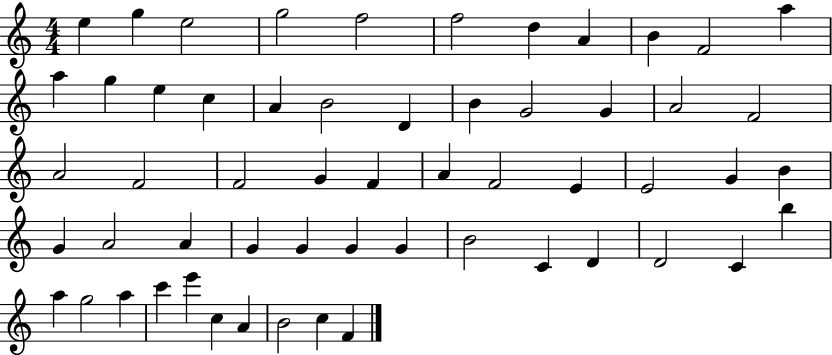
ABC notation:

X:1
T:
M:4/4
L:1/8
K:C
e2 g2 e4 | g4 f4 | f4 d2 A2 | B2 F4 a2 |
a2 g2 e2 c2 | A2 B4 D2 | B2 G4 G2 | A4 F4 |
A4 F4 | F4 G2 F2 | A2 F4 E2 | E4 G2 B2 |
G2 A4 A2 | G2 G2 G2 G2 | B4 C2 D2 | D4 C2 b2 |
a2 g4 a2 | c'2 e'2 c2 A2 | B4 c2 F2 |]